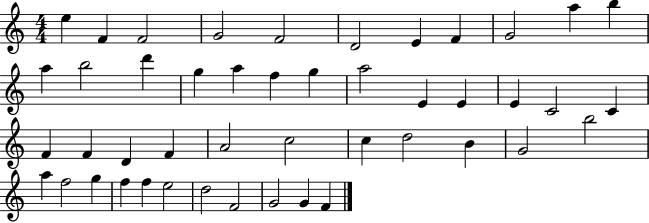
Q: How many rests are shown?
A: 0